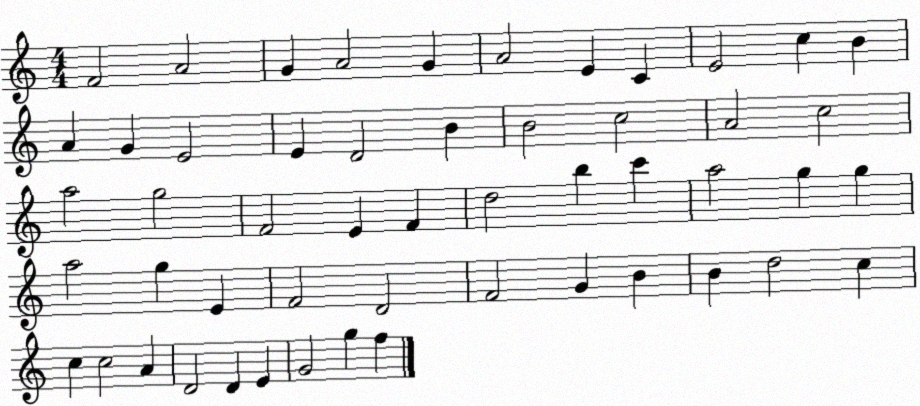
X:1
T:
M:4/4
L:1/8
K:C
F4 A4 | G2 A4 G2 | A4 E2 C2 | E4 c2 B2 |
A2 G2 E4 | E2 D4 B2 | B4 c4 | A4 c4 |
a4 g4 | F4 E2 F2 | d4 b2 c'2 | a4 g2 g2 |
a4 g2 E2 | F4 D4 | F4 G2 B2 | B2 d4 c2 |
c2 c4 A2 | D4 D2 E2 | G4 g2 f2 |]